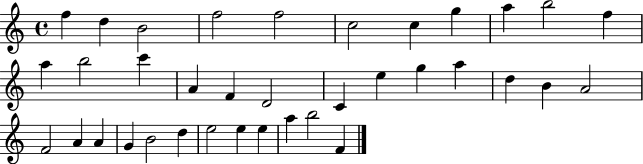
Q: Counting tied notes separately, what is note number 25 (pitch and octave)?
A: F4